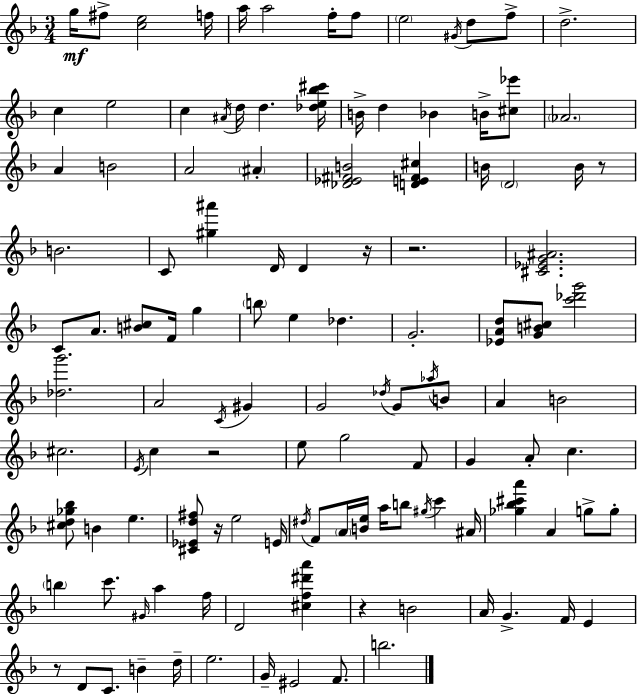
G5/s F#5/e [C5,E5]/h F5/s A5/s A5/h F5/s F5/e E5/h {G#4/s} D5/e F5/e D5/h. C5/q E5/h C5/q {A#4/s} D5/s D5/q. [Db5,E5,Bb5,C#6]/s B4/s D5/q Bb4/q B4/s [C#5,Eb6]/e Ab4/h. A4/q B4/h A4/h A#4/q [Db4,Eb4,F#4,B4]/h [D4,E4,F#4,C#5]/q B4/s D4/h B4/s R/e B4/h. C4/e [G#5,A#6]/q D4/s D4/q R/s R/h. [C#4,Eb4,G4,A#4]/h. C4/e A4/e. [B4,C#5]/e F4/s G5/q B5/e E5/q Db5/q. G4/h. [Eb4,A4,D5]/e [G4,B4,C#5]/e [C6,Db6,G6]/h [Db5,G6]/h. A4/h {C4/s} G#4/q G4/h {Db5/s} G4/e {Ab5/s} B4/e A4/q B4/h C#5/h. {E4/s} C5/q R/h E5/e G5/h F4/e G4/q A4/e C5/q. [C#5,D5,Gb5,Bb5]/e B4/q E5/q. [C#4,Eb4,D5,F#5]/e R/s E5/h E4/s {D#5/s} F4/e A4/s [B4,E5]/s A5/s B5/e {G#5/s} C6/q A#4/s [Gb5,Bb5,C#6,A6]/q A4/q G5/e G5/e B5/q C6/e. {G#4/s} A5/q F5/s D4/h [C#5,F5,D#6,A6]/q R/q B4/h A4/s G4/q. F4/s E4/q R/e D4/e C4/e. B4/q D5/s E5/h. G4/s E#4/h F4/e. B5/h.